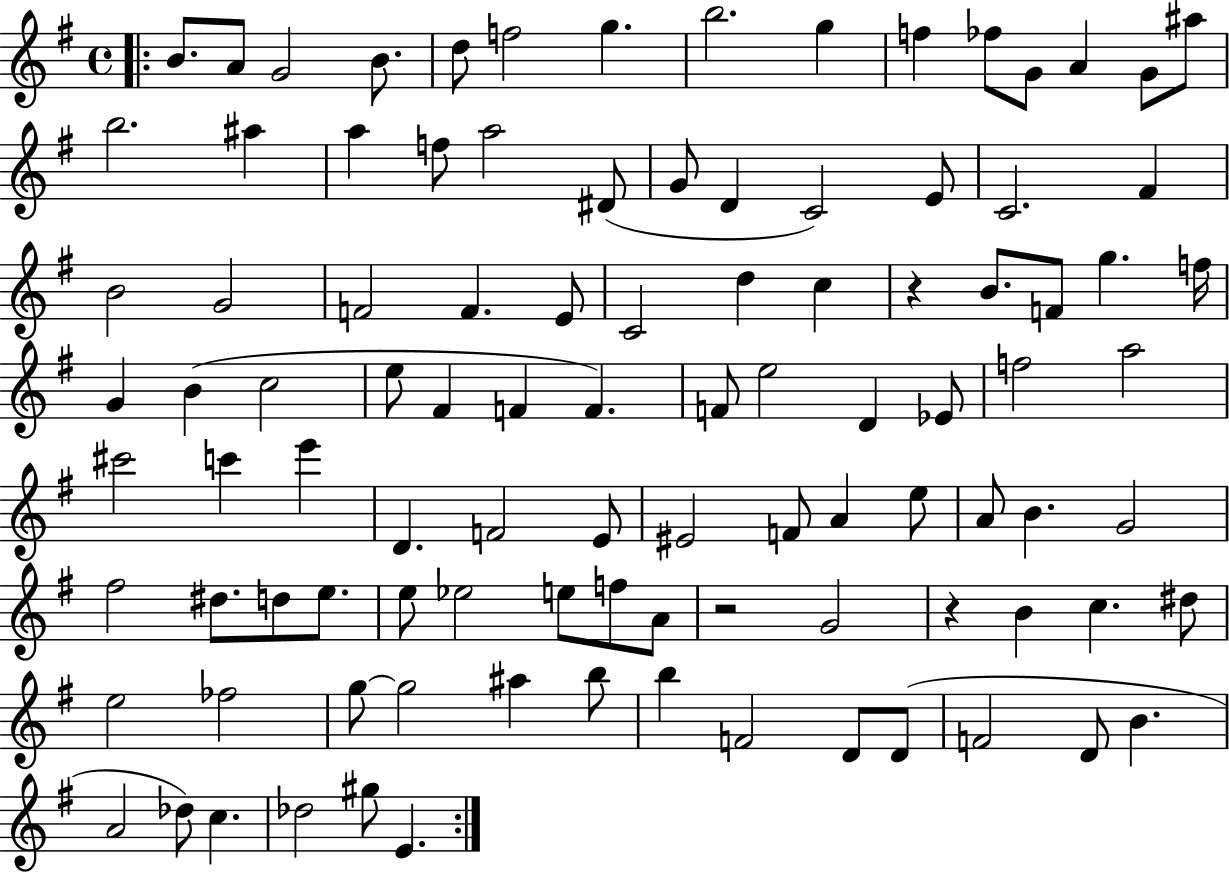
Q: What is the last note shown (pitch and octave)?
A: E4